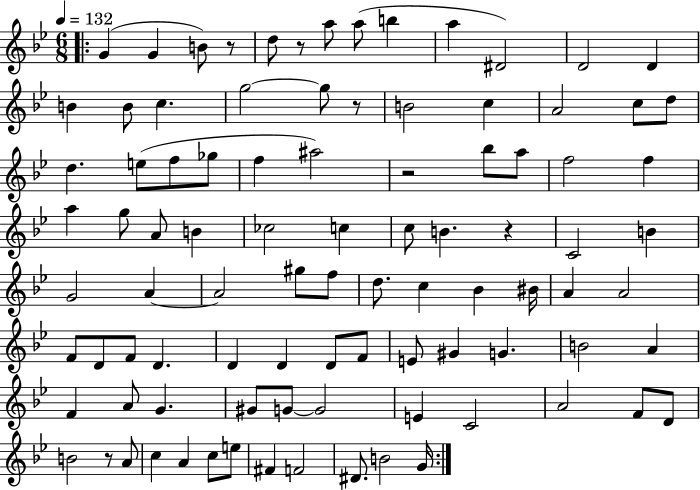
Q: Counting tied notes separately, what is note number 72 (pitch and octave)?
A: E4